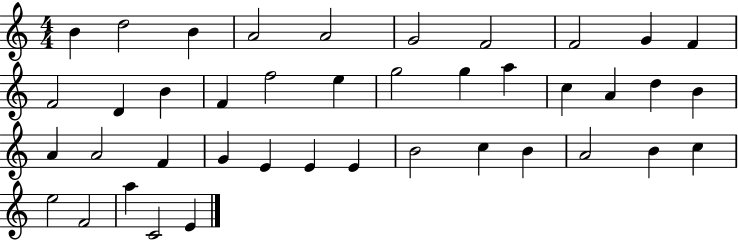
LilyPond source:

{
  \clef treble
  \numericTimeSignature
  \time 4/4
  \key c \major
  b'4 d''2 b'4 | a'2 a'2 | g'2 f'2 | f'2 g'4 f'4 | \break f'2 d'4 b'4 | f'4 f''2 e''4 | g''2 g''4 a''4 | c''4 a'4 d''4 b'4 | \break a'4 a'2 f'4 | g'4 e'4 e'4 e'4 | b'2 c''4 b'4 | a'2 b'4 c''4 | \break e''2 f'2 | a''4 c'2 e'4 | \bar "|."
}